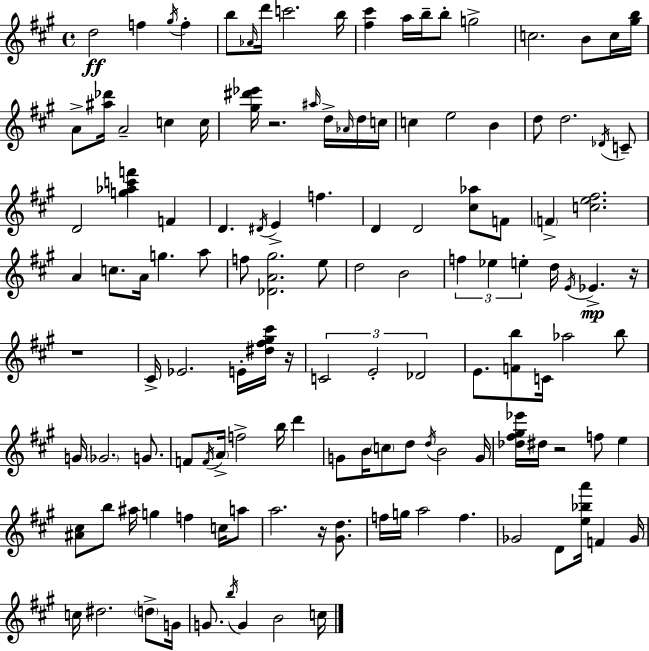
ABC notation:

X:1
T:
M:C
L:1/8
K:A
!ff!d4 =f2 {/g/2} .=f2 | b {_A/2} d'/2 =c'6 b/2 | [fc']2 a/2 !tenuto!b/2 .b !accent!=g4 | =c6 B =c/2 [gb]/2 |
!accent!A [^a_d']/2 !tenuto!=A4 =c2 =c/2 | [g^d'_e']/2 z6 {^a/2} !accent!=d/2 {_A/2} =d/2 =c/2 | =c2 e4 B2 | d d6 {/_D/2} !tenuto!=C |
D4 [=g_a=c'=f']2 =F2 | D3 {/^D/2} !accent!E2 =f3 | D2 D4 [c_a] =F | !accent!=F2 [=ce^f]6 |
A2 =c3/2 A/2 =g3 a | =f [_DAg]6 e | d4 B4 | (3=f2 _e2 .=e2 d/2 {/=E/2} !mp!!accent!_E3 z/2 |
z8 | !accent!C/2 _E6 .=E/2 [^dfgc']/2 z/2 | (3=C4 .E4 _D4 | E3/2 [=Fb] =C/2 _a4 b |
=G/2 _G6 =G3/2 | =F {/=F/2} !accent!A/2 !accent!=f4 b/2 d'2 | =G B/2 =c d {/d/2} B4 =G/2 | [_dfg_e']/2 ^d/2 z4 =f =e2 |
[^Ac] b ^a/2 =g2 =f2 =c/2 =a | a6 z/2 [Gd]3/2 | =f/2 =g/2 a4 =f3 | _G4 D [e_ba']/2 =F2 _G/2 |
=c/2 ^d6 !accent!=d =G/2 | =G3/2 {/b/2} =G2 B4 =c/2 |]